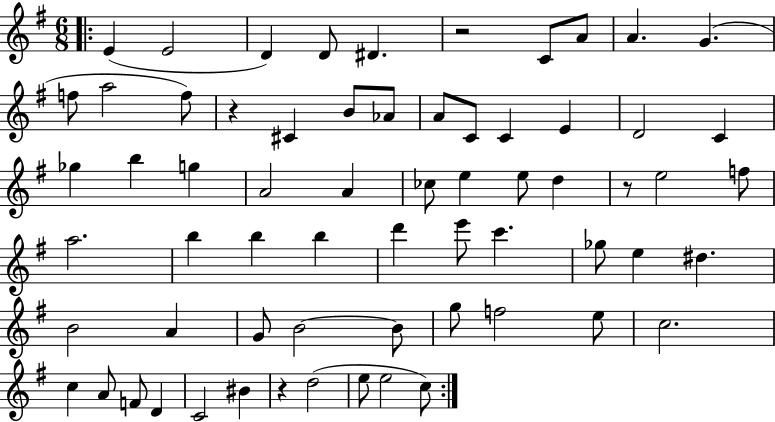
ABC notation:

X:1
T:
M:6/8
L:1/8
K:G
|: (E2 E4 | D2) D ^D3 | z4 C A | A3 (G3 |
=f a4 =f) | z2 ^C2 B _A | A C C2 E2 | D4 C2 |
_g2 b2 =g2 | A4 A2 | _c e2 e d2 | z e4 =f |
a6 | b2 b2 b2 | d'2 e' c'3 | _g e2 ^d3 |
B4 A2 | G B4- B | g =f4 e | c6 |
c2 A =F D2 | C4 ^B2 | z2 (d4 | e e4 c) :|